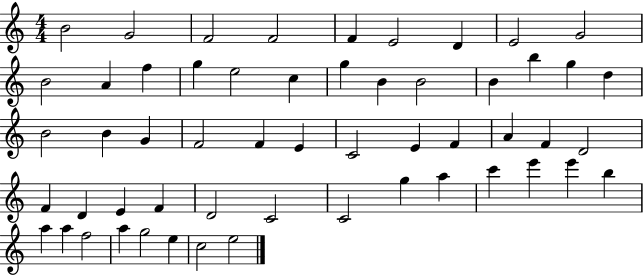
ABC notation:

X:1
T:
M:4/4
L:1/8
K:C
B4 G4 | F4 F4 | F2 E4 D2 | E4 G4 |
B4 A2 f2 | g2 e4 c2 | g2 B2 B4 | B2 b2 g2 d2 |
B4 B2 G2 | F4 F2 E2 | C4 E2 F2 | A2 F2 D4 |
F2 D2 E2 F2 | D4 C4 | C4 g2 a2 | c'2 e'2 e'2 b2 |
a2 a2 f4 | a2 g4 e2 | c4 e4 |]